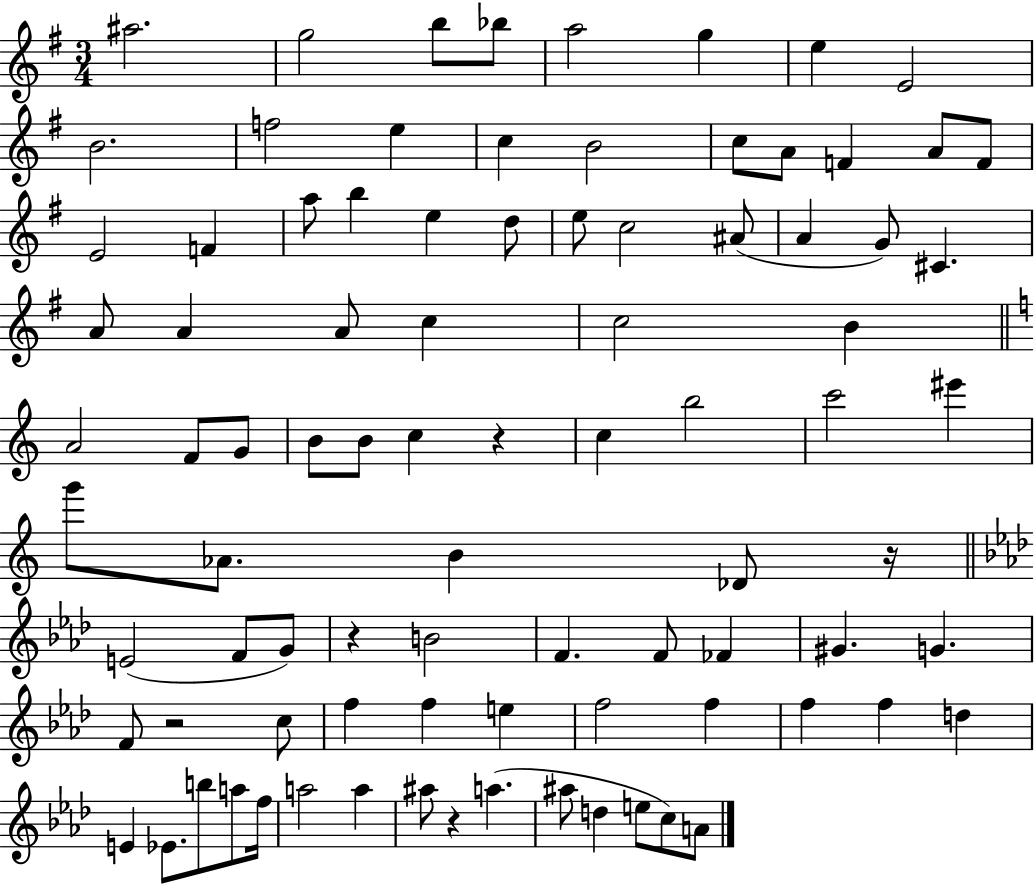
X:1
T:
M:3/4
L:1/8
K:G
^a6 | g4 b _b | a4 g2 | e2 E4 |
B6 | =f4 e2 | c2 B4 | c A =F2 A =F |
E4 =F2 | a b2 e2 d | e c4 (^A | A2 G) ^C3 |
A A2 A c2 | c4 B2 ||
K:C
A4 F G | B B c2 z2 | c2 b4 | c'4 ^e'2 |
g' _A3/2 B2 _D z/2 ||
K:Ab
(=E4 F G) | z2 =B4 | F3 F _F2 | ^G3 =G3 |
F z4 c | f2 f2 =e2 | f4 f2 | f2 f2 =d2 |
=E2 _E3/2 =b =a f/2 | =a4 =a2 | ^a z2 (=a3 | ^a =d2 =e c) =A |]